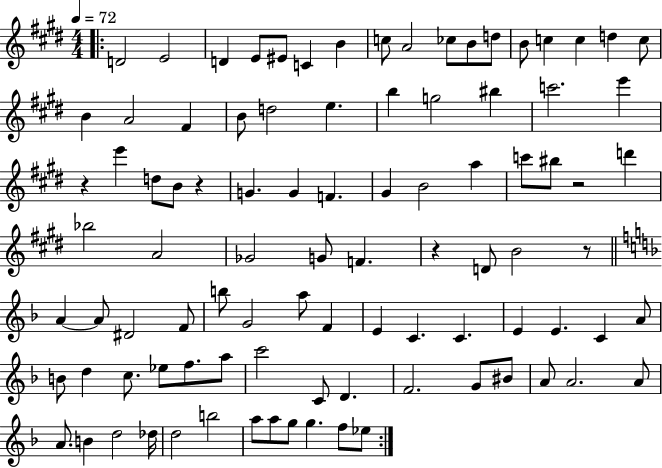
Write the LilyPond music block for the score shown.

{
  \clef treble
  \numericTimeSignature
  \time 4/4
  \key e \major
  \tempo 4 = 72
  \repeat volta 2 { \bar ".|:" d'2 e'2 | d'4 e'8 eis'8 c'4 b'4 | c''8 a'2 ces''8 b'8 d''8 | b'8 c''4 c''4 d''4 c''8 | \break b'4 a'2 fis'4 | b'8 d''2 e''4. | b''4 g''2 bis''4 | c'''2. e'''4 | \break r4 e'''4 d''8 b'8 r4 | g'4. g'4 f'4. | gis'4 b'2 a''4 | c'''8 bis''8 r2 d'''4 | \break bes''2 a'2 | ges'2 g'8 f'4. | r4 d'8 b'2 r8 | \bar "||" \break \key d \minor a'4~ a'8 dis'2 f'8 | b''8 g'2 a''8 f'4 | e'4 c'4. c'4. | e'4 e'4. c'4 a'8 | \break b'8 d''4 c''8. ees''8 f''8. a''8 | c'''2 c'8 d'4. | f'2. g'8 bis'8 | a'8 a'2. a'8 | \break a'8. b'4 d''2 des''16 | d''2 b''2 | a''8 a''8 g''8 g''4. f''8 ees''8 | }
}